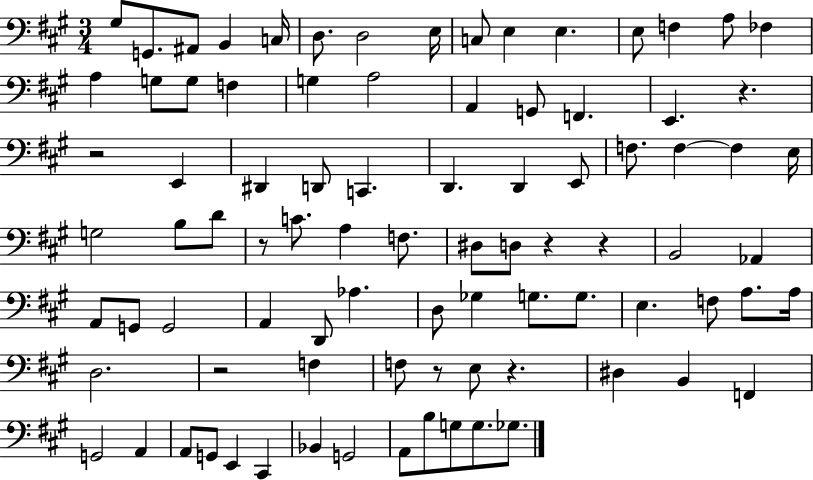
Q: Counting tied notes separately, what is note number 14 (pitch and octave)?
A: A3